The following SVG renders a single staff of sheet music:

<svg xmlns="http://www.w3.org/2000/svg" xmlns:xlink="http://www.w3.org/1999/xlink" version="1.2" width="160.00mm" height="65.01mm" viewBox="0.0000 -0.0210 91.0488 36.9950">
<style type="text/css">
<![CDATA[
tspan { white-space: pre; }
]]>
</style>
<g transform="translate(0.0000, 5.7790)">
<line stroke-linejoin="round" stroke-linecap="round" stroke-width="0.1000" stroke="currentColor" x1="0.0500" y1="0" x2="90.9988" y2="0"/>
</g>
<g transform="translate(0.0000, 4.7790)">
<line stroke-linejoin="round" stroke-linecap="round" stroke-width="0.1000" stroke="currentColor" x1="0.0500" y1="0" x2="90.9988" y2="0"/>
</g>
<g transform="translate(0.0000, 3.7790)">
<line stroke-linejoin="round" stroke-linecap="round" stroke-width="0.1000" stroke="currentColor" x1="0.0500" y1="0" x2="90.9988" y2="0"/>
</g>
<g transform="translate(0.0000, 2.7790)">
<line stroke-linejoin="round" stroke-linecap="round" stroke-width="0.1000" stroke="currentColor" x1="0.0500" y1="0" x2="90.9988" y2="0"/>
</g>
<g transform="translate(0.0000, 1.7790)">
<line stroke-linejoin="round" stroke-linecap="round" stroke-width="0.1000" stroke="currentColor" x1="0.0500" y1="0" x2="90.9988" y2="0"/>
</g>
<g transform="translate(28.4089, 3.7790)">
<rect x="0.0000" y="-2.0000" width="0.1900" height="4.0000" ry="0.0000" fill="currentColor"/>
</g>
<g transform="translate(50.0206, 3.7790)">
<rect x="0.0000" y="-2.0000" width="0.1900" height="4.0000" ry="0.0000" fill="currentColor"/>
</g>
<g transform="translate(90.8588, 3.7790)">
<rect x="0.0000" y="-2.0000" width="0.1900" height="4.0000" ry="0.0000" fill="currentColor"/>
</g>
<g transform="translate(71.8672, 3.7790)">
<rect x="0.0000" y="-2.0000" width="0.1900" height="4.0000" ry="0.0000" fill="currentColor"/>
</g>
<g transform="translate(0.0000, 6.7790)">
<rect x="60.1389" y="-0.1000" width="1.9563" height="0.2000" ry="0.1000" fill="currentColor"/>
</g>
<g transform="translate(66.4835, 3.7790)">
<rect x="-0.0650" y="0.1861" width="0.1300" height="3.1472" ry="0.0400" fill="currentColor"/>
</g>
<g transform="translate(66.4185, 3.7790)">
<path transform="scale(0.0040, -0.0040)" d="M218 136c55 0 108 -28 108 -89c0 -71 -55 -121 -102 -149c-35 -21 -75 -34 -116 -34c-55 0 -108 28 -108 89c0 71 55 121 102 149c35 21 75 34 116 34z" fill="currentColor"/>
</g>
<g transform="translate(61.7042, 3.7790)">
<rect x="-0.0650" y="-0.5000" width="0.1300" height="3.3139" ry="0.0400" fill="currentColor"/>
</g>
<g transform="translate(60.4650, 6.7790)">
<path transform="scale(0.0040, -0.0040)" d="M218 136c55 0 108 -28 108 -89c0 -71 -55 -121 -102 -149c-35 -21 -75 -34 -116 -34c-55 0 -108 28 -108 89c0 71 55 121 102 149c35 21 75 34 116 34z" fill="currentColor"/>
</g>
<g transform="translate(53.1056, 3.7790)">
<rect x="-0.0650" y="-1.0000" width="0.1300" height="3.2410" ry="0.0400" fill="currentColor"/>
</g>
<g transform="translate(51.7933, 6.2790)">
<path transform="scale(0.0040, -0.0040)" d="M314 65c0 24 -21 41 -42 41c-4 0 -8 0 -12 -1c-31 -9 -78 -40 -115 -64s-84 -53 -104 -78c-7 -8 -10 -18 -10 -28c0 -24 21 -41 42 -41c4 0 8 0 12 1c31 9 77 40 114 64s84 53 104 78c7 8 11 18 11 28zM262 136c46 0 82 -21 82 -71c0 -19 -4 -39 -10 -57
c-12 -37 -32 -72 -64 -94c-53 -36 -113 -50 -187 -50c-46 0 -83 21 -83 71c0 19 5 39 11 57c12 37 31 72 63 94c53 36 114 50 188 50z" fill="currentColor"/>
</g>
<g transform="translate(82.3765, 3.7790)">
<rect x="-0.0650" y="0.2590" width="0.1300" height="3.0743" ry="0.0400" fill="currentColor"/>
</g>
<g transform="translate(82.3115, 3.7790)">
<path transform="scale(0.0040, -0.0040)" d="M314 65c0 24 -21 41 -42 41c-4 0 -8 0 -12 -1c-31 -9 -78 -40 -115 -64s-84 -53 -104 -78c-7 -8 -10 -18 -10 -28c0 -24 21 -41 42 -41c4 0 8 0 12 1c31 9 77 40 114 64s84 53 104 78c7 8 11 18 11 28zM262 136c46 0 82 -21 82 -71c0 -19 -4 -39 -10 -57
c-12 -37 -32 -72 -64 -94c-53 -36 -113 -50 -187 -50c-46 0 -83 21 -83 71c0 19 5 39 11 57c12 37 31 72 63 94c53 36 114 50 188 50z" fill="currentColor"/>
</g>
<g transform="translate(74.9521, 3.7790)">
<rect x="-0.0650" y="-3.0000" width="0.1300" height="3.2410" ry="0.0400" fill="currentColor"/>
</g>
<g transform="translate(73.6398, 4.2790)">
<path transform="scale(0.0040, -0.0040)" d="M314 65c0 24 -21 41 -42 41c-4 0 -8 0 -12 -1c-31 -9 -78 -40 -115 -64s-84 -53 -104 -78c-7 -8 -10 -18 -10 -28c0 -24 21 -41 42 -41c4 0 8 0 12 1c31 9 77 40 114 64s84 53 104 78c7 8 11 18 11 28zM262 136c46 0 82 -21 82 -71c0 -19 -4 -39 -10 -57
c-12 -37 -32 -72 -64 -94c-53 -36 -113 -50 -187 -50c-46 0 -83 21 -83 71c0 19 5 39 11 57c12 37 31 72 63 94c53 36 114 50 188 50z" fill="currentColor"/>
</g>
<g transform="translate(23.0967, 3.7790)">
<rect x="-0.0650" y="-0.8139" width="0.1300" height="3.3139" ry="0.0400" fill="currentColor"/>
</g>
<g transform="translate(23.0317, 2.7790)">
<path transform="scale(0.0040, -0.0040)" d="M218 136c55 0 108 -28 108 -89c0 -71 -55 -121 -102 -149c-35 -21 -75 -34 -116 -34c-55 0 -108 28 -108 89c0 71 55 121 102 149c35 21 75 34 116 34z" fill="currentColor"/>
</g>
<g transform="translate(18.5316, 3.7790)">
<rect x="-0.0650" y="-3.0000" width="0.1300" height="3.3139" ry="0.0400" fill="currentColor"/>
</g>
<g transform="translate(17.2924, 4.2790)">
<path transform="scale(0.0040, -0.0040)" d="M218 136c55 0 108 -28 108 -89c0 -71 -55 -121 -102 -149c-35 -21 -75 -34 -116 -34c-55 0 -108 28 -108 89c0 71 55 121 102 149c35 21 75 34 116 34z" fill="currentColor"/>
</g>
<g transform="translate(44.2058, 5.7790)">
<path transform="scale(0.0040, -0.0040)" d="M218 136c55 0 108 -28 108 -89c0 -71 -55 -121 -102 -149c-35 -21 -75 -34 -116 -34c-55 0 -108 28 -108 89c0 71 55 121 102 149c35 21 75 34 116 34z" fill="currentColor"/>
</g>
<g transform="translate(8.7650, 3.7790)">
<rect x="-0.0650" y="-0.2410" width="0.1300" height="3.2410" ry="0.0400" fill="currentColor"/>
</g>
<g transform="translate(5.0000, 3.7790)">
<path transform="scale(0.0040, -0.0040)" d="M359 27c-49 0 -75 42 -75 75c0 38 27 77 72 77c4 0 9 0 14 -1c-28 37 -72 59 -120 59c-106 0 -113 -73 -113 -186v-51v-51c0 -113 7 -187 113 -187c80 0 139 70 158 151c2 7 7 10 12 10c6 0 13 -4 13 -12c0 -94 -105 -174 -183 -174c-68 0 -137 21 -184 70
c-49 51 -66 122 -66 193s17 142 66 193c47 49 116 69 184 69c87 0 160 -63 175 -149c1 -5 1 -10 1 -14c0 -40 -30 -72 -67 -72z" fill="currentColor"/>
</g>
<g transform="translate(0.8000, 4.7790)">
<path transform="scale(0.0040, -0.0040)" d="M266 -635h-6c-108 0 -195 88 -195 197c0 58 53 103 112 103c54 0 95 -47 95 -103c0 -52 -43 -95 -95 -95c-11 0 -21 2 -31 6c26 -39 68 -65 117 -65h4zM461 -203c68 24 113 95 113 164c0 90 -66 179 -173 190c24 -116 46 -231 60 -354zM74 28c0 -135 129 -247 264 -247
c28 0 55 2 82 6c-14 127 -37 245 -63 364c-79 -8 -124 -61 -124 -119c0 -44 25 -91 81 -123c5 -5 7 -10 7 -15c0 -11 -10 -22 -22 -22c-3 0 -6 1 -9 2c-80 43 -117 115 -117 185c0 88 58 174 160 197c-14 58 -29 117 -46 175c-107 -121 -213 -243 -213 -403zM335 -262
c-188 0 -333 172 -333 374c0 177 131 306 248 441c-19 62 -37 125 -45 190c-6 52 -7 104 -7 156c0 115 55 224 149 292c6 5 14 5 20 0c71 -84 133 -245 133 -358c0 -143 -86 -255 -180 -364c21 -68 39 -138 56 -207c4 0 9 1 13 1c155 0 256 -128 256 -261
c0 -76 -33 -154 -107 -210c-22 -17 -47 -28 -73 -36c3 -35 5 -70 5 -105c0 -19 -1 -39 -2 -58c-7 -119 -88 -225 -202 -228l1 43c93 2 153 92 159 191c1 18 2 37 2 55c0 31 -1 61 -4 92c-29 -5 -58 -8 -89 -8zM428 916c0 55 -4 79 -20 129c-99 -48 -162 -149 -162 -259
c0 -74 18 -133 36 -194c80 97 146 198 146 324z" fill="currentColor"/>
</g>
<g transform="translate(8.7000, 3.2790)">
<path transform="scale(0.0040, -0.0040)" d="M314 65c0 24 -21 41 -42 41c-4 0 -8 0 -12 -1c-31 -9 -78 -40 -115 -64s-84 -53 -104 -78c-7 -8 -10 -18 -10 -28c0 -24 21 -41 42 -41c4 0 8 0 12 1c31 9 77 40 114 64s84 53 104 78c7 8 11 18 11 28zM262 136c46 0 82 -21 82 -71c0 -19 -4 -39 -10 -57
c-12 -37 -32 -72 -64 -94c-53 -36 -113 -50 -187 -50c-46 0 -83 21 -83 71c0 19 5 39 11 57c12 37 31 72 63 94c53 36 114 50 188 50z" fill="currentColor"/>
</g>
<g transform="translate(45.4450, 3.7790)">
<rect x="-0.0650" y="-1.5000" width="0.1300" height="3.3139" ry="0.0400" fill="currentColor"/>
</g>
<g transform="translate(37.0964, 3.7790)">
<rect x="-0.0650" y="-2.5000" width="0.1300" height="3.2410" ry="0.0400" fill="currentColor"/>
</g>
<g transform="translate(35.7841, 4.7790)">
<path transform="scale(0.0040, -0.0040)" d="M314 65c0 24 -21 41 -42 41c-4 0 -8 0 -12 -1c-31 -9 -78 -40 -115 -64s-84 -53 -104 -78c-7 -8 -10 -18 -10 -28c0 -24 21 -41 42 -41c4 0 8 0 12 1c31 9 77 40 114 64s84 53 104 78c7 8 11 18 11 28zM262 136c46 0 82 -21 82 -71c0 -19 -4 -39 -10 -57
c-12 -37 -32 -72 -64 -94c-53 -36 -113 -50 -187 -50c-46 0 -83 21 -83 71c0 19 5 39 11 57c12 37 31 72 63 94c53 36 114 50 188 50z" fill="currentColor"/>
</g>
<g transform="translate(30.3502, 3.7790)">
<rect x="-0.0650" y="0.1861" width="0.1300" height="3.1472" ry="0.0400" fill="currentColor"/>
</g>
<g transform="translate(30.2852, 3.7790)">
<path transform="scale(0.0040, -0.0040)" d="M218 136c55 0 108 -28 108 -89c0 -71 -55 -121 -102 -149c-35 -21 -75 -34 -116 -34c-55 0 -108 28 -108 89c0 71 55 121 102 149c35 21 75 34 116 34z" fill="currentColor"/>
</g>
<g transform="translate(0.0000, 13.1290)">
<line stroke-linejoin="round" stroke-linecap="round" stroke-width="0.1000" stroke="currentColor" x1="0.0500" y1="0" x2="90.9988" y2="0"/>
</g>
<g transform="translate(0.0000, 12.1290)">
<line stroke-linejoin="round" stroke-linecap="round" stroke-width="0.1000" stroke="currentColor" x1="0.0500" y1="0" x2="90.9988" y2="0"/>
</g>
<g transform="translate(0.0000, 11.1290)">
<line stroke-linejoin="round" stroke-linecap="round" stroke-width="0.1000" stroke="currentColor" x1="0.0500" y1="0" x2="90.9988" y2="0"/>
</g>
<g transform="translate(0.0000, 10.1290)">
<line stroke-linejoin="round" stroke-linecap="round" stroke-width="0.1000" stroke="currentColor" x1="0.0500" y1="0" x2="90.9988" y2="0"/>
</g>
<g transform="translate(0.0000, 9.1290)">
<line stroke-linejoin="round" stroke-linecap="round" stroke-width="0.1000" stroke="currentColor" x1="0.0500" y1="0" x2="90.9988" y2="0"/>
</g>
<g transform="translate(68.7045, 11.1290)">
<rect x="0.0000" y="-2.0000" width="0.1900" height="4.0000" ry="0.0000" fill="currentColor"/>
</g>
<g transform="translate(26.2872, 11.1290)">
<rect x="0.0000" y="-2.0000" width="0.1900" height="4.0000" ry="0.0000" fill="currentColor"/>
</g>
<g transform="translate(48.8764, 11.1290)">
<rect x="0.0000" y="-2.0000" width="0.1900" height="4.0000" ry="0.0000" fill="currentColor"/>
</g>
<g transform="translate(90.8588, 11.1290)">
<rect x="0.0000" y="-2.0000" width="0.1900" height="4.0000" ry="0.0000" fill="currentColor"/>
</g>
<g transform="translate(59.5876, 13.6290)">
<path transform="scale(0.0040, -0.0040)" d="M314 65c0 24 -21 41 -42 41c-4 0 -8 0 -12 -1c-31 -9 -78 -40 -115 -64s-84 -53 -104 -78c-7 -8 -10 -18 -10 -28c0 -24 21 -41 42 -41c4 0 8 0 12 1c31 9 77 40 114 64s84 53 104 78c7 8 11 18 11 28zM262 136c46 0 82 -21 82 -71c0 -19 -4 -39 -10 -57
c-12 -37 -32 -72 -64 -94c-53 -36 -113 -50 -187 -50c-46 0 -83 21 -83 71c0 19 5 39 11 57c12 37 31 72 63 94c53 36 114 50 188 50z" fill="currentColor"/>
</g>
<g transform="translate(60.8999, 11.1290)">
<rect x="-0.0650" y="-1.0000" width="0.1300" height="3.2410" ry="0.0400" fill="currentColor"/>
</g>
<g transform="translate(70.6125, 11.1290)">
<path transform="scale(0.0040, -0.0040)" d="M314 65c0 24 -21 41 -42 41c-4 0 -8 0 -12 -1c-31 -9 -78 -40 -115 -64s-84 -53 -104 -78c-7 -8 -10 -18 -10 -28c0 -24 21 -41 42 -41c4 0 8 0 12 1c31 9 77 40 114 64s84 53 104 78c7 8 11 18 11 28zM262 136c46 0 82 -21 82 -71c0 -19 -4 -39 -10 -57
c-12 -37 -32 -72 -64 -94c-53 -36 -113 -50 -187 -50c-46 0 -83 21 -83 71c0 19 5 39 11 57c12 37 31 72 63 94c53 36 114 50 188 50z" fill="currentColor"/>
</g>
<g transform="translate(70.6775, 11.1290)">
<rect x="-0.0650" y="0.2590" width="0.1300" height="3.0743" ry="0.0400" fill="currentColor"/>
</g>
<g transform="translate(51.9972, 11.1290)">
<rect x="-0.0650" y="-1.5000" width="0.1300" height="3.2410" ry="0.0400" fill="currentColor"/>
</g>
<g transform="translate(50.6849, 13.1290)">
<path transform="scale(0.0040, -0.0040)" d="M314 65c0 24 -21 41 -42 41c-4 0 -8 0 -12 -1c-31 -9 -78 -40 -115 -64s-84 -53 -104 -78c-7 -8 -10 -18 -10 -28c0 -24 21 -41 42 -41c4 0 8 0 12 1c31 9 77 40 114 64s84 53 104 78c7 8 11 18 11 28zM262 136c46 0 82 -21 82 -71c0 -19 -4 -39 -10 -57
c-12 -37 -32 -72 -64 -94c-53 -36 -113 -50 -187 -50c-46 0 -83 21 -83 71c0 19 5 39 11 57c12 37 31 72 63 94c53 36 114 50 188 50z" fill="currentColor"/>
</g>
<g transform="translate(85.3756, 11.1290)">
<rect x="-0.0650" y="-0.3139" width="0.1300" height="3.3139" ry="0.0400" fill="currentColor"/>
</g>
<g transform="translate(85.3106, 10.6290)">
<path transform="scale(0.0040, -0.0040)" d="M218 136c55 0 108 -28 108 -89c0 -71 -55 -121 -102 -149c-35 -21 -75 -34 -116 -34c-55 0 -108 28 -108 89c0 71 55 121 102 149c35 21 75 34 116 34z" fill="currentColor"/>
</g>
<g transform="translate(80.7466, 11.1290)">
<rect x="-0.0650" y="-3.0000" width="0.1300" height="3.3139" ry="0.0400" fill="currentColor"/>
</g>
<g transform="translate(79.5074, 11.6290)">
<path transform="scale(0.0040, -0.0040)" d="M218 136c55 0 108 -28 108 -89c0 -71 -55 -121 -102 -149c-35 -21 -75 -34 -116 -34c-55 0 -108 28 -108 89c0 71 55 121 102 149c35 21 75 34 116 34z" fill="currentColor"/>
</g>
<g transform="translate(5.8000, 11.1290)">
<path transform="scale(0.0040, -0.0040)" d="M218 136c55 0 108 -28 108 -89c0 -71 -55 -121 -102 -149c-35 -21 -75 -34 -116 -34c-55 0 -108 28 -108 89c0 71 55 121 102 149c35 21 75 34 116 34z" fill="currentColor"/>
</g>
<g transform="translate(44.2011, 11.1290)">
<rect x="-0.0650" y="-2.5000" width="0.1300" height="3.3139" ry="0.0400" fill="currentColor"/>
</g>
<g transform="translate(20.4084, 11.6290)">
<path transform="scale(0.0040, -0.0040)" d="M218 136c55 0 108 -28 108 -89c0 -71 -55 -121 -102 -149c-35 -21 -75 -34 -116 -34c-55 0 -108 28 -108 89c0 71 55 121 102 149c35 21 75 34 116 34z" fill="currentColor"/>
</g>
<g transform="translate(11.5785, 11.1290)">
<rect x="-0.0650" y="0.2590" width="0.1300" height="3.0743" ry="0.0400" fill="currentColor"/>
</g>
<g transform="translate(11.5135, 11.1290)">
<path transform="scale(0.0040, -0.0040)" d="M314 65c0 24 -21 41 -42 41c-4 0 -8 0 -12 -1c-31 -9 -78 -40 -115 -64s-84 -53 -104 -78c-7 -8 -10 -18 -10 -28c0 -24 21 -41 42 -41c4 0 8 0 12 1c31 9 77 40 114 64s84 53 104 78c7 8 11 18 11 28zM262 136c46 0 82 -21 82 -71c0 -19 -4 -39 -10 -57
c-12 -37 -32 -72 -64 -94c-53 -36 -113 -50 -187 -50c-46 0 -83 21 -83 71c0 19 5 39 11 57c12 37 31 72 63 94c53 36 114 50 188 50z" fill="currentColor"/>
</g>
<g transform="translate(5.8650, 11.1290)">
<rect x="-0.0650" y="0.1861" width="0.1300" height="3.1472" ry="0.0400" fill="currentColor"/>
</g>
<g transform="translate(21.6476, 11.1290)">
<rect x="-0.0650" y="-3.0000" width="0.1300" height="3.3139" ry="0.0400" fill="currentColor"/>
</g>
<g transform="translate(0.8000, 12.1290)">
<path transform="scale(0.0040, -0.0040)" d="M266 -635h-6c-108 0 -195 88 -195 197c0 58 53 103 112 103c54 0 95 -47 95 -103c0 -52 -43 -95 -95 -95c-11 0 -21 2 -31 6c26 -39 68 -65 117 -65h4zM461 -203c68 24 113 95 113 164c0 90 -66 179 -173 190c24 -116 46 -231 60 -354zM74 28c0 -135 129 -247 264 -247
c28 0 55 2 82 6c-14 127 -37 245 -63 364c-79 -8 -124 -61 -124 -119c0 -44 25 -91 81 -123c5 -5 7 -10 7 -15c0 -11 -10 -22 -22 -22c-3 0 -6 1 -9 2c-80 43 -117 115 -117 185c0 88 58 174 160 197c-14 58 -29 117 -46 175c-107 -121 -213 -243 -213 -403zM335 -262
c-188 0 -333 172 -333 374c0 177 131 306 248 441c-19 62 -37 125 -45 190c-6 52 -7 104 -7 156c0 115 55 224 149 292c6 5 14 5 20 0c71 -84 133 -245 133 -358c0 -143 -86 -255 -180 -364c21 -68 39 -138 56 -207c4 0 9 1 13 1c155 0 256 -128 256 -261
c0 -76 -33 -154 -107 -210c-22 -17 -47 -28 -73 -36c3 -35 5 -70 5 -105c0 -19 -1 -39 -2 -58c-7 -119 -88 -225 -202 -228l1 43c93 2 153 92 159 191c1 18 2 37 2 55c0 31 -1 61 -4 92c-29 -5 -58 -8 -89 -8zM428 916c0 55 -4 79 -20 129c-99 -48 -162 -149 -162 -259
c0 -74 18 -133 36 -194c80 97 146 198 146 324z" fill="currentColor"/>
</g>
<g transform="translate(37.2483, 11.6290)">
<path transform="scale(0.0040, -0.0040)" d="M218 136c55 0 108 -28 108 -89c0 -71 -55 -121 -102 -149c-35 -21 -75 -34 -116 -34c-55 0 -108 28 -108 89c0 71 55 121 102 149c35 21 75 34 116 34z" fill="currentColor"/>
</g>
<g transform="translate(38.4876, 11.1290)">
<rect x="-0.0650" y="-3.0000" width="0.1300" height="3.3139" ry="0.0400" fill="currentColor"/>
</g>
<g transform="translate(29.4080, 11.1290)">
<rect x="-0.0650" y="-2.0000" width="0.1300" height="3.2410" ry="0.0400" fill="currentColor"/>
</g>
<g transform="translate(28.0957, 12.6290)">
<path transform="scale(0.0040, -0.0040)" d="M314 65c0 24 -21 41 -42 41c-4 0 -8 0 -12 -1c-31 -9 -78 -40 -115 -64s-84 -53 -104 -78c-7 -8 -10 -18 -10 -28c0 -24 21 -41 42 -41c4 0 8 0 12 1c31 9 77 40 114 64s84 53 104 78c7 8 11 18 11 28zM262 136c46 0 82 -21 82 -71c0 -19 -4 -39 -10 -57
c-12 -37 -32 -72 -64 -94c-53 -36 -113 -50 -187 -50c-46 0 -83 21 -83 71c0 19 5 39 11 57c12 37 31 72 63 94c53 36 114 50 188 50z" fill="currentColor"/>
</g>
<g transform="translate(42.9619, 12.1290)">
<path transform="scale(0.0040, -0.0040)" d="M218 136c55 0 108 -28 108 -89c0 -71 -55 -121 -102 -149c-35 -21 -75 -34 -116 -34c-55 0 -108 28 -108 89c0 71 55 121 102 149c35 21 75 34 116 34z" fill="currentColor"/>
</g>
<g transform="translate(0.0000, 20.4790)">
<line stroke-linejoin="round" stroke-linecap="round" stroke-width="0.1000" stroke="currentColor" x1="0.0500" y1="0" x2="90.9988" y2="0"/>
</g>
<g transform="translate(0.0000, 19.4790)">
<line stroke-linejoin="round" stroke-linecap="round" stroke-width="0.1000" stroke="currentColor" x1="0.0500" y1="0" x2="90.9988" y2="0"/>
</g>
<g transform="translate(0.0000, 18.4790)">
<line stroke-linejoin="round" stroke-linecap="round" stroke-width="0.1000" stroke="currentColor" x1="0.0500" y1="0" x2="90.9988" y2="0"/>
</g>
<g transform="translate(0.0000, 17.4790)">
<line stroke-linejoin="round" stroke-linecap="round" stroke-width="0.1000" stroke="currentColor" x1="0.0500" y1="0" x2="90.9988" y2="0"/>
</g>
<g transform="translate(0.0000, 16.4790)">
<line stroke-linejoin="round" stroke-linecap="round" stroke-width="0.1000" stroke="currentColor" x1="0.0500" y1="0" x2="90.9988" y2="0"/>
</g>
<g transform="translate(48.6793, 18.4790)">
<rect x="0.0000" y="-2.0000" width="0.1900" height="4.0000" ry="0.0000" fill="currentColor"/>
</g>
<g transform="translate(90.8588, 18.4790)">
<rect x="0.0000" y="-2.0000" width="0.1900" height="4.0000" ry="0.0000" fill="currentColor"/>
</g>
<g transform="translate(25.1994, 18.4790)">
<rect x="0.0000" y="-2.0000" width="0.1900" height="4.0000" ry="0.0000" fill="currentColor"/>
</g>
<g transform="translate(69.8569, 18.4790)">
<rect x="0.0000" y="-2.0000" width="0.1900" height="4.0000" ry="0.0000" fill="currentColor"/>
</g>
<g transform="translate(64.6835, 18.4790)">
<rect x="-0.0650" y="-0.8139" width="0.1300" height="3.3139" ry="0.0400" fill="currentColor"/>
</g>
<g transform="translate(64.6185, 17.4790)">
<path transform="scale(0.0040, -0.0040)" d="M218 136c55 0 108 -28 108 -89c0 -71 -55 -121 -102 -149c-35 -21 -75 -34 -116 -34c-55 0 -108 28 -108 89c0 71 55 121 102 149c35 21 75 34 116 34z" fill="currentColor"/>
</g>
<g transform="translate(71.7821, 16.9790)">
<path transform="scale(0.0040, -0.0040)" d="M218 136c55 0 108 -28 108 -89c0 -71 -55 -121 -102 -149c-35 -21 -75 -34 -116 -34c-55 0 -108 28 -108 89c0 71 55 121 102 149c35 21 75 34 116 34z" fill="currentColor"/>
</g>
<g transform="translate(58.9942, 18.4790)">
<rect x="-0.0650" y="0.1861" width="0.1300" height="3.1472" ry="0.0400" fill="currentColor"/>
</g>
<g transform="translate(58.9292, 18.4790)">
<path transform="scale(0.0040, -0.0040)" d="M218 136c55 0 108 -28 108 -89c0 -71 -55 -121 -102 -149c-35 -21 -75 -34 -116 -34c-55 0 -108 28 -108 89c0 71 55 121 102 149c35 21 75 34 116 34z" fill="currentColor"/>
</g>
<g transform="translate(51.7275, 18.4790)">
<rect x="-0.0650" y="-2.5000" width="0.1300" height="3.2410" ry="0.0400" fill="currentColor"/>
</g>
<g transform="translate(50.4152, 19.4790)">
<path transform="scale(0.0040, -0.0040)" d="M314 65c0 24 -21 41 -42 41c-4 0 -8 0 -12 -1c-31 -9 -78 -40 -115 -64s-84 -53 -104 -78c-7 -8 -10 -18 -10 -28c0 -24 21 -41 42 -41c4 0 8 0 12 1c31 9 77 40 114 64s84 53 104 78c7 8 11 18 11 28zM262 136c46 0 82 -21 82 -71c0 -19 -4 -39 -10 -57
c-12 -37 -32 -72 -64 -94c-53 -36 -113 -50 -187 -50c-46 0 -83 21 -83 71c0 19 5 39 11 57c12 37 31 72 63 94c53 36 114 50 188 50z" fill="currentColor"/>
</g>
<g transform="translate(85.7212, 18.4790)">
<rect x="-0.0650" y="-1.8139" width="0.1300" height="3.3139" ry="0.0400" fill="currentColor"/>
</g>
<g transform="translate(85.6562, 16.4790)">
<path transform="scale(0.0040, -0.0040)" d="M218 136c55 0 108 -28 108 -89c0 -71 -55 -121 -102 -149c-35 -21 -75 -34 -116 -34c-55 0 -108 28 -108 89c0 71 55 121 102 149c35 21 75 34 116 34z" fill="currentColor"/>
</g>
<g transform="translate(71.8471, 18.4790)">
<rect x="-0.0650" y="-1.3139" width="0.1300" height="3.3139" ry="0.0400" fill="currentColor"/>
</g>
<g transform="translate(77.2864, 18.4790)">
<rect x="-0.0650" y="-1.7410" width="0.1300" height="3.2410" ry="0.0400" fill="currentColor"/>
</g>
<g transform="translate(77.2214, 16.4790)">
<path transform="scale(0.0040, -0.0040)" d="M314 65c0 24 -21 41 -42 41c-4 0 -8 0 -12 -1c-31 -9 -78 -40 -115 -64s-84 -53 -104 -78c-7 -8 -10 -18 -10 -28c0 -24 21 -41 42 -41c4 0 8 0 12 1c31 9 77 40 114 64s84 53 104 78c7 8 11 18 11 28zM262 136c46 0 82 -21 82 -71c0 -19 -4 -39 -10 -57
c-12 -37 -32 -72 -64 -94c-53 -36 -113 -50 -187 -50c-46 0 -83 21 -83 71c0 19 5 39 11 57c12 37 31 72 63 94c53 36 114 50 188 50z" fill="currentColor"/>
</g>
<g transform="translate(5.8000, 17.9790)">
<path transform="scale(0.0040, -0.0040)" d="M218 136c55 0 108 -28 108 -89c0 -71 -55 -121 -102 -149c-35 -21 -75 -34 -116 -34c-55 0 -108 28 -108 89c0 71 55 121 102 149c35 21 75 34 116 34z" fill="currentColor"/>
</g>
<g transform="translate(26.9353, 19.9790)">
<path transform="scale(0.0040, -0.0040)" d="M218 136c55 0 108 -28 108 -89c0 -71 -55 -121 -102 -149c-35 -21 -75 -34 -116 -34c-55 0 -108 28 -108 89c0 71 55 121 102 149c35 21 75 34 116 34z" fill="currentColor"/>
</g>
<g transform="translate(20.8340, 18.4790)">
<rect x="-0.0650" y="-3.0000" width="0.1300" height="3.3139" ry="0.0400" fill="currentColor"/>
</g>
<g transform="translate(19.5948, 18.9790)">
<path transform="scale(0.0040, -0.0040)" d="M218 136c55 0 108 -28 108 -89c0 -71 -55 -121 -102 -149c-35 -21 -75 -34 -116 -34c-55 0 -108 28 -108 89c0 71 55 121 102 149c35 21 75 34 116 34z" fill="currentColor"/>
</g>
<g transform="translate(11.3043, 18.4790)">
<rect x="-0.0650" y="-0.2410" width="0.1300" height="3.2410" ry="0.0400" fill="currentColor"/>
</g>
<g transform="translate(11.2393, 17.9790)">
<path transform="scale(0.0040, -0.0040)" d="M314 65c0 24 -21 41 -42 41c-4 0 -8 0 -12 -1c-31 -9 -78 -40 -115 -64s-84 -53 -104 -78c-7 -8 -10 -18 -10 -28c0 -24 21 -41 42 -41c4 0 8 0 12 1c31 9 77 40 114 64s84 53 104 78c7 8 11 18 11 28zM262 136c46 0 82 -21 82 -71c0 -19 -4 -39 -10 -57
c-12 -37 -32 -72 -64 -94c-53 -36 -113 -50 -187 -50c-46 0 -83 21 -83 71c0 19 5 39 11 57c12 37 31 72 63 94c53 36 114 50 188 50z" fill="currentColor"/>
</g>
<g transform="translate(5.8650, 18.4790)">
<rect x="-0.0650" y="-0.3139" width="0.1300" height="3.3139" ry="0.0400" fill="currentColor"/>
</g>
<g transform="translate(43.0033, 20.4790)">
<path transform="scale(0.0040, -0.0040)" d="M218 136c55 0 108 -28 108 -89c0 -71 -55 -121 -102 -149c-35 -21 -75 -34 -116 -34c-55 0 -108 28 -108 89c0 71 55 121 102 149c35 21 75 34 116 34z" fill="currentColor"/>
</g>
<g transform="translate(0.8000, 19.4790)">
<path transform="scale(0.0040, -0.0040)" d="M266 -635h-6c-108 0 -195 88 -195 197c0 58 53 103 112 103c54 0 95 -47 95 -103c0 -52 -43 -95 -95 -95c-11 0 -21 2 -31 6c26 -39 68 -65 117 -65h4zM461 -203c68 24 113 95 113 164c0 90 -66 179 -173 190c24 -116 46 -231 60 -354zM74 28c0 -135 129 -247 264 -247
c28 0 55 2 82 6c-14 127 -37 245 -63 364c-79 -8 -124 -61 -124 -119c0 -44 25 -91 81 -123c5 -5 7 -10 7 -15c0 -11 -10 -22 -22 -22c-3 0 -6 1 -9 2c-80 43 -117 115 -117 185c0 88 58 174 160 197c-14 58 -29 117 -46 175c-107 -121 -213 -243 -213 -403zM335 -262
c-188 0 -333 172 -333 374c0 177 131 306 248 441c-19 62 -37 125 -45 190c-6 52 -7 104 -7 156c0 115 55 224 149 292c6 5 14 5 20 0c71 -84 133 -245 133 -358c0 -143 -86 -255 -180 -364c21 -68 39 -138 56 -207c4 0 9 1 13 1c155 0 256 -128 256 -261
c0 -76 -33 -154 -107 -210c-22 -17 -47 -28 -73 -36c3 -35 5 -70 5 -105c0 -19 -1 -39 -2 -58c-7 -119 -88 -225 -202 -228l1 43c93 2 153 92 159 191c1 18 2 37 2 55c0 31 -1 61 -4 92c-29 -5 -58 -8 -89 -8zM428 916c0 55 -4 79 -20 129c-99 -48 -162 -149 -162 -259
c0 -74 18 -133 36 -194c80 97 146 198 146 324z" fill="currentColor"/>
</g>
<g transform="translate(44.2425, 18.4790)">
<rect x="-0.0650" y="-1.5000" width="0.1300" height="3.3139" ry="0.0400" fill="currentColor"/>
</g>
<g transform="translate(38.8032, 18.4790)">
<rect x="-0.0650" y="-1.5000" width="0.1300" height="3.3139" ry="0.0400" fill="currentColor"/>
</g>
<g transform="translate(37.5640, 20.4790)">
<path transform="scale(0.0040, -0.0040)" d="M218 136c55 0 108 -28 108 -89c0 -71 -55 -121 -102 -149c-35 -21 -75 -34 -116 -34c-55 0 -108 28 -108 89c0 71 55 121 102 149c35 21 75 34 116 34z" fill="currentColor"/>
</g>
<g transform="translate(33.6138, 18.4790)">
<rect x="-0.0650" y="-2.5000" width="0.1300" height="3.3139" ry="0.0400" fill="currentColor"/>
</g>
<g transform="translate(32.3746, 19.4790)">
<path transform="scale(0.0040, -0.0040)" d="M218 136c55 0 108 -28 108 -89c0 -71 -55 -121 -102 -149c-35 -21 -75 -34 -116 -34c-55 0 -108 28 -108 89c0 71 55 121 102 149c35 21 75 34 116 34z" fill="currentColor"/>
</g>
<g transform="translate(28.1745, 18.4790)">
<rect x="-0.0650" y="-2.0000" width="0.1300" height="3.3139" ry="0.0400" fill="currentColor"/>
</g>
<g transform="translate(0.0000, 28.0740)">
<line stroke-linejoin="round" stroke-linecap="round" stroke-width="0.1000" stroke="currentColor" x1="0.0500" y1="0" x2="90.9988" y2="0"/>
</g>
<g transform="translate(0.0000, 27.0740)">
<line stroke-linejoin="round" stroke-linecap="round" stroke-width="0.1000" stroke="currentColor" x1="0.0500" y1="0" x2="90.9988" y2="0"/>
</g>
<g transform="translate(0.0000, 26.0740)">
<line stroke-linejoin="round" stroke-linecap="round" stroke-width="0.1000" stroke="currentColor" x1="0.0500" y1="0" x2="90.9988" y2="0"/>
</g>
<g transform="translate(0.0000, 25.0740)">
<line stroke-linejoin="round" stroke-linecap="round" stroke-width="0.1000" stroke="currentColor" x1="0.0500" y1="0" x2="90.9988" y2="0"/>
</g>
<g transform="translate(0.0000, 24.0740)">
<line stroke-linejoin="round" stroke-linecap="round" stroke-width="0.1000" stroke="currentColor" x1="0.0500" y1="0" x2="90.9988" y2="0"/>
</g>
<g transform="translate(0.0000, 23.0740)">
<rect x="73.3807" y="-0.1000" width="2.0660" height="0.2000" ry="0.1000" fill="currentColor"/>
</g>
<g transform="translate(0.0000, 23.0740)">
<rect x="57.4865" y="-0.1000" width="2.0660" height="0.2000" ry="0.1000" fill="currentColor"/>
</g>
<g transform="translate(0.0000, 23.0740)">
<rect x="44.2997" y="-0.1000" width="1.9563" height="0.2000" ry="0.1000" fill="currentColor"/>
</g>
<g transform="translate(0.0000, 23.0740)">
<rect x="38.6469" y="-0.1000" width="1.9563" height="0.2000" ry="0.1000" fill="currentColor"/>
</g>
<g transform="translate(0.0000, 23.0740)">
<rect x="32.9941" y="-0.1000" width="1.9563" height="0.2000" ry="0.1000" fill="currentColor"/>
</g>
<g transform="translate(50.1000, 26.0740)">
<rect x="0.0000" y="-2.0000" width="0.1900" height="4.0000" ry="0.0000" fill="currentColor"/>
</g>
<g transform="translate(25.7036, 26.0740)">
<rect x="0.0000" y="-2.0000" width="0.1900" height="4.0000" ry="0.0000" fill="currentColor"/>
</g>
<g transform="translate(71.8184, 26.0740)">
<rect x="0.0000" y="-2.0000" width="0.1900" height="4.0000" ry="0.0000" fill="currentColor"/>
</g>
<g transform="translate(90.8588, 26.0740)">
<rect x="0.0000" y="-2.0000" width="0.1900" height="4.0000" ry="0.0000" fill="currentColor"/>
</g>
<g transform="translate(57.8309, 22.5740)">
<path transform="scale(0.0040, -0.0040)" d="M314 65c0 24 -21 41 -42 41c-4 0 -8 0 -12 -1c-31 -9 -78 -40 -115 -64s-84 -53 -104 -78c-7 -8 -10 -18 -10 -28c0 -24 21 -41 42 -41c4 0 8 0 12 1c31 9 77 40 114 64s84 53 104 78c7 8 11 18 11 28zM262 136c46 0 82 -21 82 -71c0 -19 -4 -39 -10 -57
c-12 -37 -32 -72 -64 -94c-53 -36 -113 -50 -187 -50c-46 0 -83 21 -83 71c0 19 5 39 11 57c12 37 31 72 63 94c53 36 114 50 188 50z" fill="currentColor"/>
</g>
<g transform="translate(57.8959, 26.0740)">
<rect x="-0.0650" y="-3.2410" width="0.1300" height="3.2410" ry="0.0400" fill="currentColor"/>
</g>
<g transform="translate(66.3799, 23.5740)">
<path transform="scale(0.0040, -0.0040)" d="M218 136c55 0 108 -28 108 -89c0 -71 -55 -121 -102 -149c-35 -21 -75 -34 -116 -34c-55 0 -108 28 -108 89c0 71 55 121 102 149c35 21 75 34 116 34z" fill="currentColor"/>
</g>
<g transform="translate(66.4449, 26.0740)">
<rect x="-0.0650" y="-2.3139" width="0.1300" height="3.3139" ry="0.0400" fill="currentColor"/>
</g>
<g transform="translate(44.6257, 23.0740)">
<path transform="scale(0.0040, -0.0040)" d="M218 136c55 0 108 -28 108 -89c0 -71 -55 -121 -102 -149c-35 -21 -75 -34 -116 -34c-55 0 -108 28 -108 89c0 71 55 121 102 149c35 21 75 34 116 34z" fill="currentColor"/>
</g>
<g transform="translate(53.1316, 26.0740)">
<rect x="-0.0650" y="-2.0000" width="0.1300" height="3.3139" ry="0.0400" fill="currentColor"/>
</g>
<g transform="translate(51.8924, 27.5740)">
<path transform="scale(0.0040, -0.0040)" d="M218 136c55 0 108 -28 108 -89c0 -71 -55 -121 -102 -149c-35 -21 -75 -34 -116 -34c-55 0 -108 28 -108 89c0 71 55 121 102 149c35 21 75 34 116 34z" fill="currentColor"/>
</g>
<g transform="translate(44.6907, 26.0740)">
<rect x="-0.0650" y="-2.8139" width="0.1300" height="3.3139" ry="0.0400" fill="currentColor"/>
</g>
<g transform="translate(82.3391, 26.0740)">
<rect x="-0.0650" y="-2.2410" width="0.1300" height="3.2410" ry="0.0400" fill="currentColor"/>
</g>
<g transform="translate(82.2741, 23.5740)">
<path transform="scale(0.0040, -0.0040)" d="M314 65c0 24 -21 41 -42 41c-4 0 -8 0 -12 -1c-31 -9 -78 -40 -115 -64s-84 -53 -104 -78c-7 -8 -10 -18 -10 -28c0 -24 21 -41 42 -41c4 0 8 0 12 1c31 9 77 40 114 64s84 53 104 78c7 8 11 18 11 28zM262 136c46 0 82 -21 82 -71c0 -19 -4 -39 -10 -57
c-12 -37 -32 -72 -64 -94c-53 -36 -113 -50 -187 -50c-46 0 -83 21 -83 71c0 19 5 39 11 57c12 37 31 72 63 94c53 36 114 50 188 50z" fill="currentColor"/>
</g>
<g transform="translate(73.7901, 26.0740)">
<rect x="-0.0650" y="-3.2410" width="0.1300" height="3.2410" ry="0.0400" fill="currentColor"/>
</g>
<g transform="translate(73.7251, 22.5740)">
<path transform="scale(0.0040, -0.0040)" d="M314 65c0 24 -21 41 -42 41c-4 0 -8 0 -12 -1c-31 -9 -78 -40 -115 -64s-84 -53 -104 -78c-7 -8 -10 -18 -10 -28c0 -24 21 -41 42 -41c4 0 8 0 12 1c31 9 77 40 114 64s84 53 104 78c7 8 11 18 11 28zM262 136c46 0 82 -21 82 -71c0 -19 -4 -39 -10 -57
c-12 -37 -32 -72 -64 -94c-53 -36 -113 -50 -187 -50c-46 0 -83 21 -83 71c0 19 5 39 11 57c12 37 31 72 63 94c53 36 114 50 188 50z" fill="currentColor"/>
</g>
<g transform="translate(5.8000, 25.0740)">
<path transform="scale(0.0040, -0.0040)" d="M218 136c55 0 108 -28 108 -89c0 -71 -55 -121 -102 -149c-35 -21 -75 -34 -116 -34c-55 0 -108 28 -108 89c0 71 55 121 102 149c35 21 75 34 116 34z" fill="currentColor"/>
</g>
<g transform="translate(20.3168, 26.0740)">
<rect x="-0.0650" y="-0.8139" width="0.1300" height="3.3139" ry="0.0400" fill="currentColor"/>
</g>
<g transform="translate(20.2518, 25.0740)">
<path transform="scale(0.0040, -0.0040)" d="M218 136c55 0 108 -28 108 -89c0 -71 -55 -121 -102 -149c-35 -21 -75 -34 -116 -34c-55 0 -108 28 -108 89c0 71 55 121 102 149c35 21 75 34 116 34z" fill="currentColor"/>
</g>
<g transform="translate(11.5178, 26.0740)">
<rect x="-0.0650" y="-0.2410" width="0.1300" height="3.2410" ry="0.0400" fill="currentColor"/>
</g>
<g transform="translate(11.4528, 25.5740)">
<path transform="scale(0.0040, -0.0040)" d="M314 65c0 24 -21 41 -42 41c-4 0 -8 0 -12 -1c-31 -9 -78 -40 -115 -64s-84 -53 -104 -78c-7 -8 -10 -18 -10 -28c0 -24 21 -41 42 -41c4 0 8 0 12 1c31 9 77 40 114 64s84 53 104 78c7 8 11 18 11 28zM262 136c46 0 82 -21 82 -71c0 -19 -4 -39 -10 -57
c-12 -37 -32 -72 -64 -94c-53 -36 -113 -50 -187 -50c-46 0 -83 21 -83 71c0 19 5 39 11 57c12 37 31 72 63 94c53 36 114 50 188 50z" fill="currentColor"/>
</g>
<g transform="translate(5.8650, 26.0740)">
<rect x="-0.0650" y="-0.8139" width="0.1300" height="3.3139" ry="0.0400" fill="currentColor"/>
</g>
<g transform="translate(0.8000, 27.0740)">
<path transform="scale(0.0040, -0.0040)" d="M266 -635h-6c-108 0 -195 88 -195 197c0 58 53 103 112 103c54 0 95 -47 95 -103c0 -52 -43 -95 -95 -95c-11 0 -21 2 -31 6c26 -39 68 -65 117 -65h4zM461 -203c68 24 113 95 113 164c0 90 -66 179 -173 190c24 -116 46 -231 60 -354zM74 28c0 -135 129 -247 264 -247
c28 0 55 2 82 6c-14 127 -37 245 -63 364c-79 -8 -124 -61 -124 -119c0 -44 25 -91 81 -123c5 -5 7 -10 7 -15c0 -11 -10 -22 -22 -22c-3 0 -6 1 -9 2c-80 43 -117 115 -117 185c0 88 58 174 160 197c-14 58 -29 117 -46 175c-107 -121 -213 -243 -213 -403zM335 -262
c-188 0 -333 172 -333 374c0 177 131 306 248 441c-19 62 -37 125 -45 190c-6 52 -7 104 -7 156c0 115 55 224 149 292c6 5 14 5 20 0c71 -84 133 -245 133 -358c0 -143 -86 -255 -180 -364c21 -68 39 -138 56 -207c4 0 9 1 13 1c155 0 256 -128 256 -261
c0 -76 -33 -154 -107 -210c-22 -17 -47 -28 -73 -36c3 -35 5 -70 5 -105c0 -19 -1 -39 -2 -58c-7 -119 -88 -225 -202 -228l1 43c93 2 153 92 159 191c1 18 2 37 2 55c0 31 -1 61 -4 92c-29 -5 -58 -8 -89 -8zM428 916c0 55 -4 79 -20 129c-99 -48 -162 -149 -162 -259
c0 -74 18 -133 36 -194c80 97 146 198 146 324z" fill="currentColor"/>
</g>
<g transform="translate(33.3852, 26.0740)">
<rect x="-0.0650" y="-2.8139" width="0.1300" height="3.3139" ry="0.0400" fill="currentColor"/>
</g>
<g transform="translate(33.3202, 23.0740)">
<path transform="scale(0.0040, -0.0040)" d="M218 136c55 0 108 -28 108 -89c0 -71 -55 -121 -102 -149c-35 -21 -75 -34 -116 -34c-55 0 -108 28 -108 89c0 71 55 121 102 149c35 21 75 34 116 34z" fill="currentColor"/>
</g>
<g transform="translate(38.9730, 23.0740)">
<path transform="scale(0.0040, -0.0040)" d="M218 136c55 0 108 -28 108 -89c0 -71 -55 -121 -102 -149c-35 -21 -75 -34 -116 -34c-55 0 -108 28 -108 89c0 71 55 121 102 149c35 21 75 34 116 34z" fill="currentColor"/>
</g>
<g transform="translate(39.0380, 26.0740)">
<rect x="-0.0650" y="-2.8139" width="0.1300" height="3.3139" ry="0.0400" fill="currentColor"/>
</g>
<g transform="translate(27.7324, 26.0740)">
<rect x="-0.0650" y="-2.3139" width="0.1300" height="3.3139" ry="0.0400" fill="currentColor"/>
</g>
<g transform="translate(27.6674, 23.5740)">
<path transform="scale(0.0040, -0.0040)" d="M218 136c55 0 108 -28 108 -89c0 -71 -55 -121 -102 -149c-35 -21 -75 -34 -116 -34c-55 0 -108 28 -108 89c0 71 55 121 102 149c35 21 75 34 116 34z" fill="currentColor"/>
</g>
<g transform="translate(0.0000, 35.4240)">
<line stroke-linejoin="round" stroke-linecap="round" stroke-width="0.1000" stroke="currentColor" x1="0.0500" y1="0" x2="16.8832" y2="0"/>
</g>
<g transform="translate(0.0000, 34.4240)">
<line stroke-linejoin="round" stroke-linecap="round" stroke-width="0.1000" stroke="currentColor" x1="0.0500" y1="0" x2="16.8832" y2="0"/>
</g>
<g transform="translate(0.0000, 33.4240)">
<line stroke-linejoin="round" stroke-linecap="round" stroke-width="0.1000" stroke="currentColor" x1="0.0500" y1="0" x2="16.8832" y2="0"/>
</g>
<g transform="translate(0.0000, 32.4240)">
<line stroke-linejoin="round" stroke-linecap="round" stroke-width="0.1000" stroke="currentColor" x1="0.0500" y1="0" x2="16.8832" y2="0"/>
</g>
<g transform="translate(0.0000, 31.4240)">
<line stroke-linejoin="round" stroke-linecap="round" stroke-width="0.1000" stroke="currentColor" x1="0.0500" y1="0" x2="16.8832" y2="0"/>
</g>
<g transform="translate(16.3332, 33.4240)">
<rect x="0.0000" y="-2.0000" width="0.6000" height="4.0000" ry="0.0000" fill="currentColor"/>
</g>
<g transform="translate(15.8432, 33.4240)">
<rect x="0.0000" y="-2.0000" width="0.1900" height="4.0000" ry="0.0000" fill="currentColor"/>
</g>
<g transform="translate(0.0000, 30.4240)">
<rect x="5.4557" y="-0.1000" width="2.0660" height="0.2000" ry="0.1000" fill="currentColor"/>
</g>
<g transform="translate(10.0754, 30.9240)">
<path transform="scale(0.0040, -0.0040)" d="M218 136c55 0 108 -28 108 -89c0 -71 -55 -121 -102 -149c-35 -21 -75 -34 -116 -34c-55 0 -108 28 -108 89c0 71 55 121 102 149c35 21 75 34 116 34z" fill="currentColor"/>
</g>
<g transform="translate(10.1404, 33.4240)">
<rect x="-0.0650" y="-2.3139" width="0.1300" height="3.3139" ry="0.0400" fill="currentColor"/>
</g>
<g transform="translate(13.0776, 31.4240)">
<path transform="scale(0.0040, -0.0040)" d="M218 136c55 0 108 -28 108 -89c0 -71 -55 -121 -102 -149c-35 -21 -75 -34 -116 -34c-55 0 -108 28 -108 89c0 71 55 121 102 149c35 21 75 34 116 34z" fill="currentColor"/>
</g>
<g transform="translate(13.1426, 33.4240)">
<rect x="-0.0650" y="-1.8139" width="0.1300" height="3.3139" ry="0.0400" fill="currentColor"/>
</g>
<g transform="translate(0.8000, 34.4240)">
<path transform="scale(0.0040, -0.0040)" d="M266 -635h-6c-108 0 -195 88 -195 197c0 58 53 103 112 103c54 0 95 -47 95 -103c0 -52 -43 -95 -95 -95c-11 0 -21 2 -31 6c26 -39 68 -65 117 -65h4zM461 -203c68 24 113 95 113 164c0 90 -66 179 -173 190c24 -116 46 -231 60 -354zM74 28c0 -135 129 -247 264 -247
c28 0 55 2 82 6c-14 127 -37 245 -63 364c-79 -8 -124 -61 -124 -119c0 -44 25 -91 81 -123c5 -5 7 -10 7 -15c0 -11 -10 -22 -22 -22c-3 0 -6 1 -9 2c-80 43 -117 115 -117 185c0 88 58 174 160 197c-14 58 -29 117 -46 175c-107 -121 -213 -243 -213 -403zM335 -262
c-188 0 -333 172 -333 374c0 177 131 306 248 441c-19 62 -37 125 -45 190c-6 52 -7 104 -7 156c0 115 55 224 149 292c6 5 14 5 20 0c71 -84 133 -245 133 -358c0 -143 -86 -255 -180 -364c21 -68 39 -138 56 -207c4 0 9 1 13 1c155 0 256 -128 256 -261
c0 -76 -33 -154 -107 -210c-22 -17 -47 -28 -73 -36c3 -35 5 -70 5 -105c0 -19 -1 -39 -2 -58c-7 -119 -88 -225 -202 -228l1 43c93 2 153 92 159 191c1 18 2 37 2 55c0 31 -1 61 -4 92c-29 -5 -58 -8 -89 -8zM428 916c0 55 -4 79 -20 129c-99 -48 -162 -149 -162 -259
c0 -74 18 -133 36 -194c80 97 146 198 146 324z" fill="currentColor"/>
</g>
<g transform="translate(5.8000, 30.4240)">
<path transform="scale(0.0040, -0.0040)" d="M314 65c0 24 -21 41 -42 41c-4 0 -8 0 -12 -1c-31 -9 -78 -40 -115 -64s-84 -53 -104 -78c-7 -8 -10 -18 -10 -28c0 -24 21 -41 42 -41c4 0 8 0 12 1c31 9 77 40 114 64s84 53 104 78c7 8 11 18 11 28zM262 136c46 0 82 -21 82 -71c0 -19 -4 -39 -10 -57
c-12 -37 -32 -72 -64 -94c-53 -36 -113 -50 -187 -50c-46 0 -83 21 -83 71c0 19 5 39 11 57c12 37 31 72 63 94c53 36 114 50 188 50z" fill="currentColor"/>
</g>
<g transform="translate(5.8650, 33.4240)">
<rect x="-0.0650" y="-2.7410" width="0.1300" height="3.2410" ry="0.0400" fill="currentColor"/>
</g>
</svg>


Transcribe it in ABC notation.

X:1
T:
M:C
L:1/8
K:C
c4 A2 d2 | B2 G4 E2 | D4 C2 B2 | A4 B4 |
B2 B4 A2 | F4 A2 G2 | E4 D4 | B4 A2 c2 |
c2 c4 A2 | F2 G2 E2 E2 | G4 B2 d2 | e2 f4 f2 |
d2 c4 d2 | g2 a2 a2 a2 | F2 b4 g2 | b4 g4 |
a4 g2 f2 |]